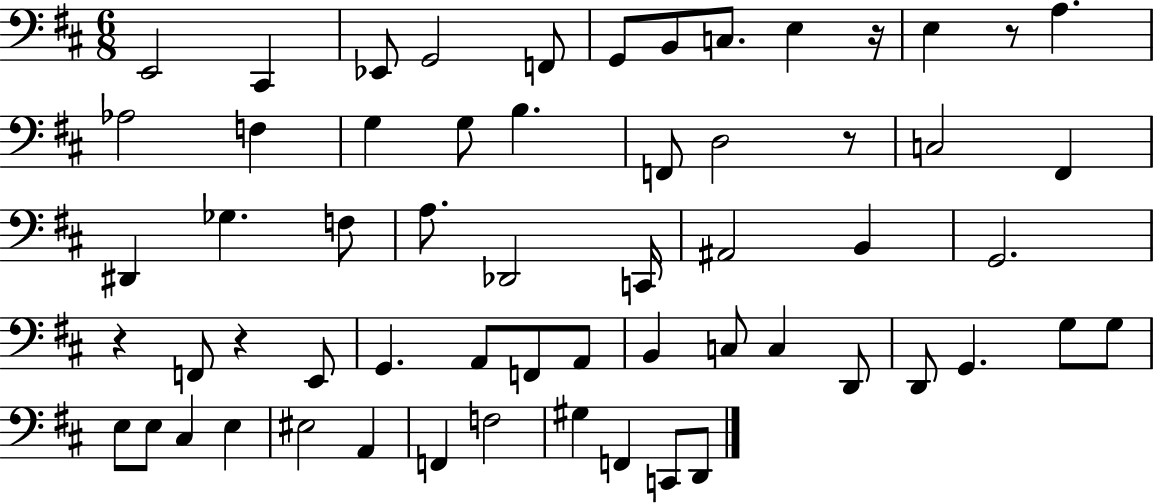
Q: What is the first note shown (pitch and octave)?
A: E2